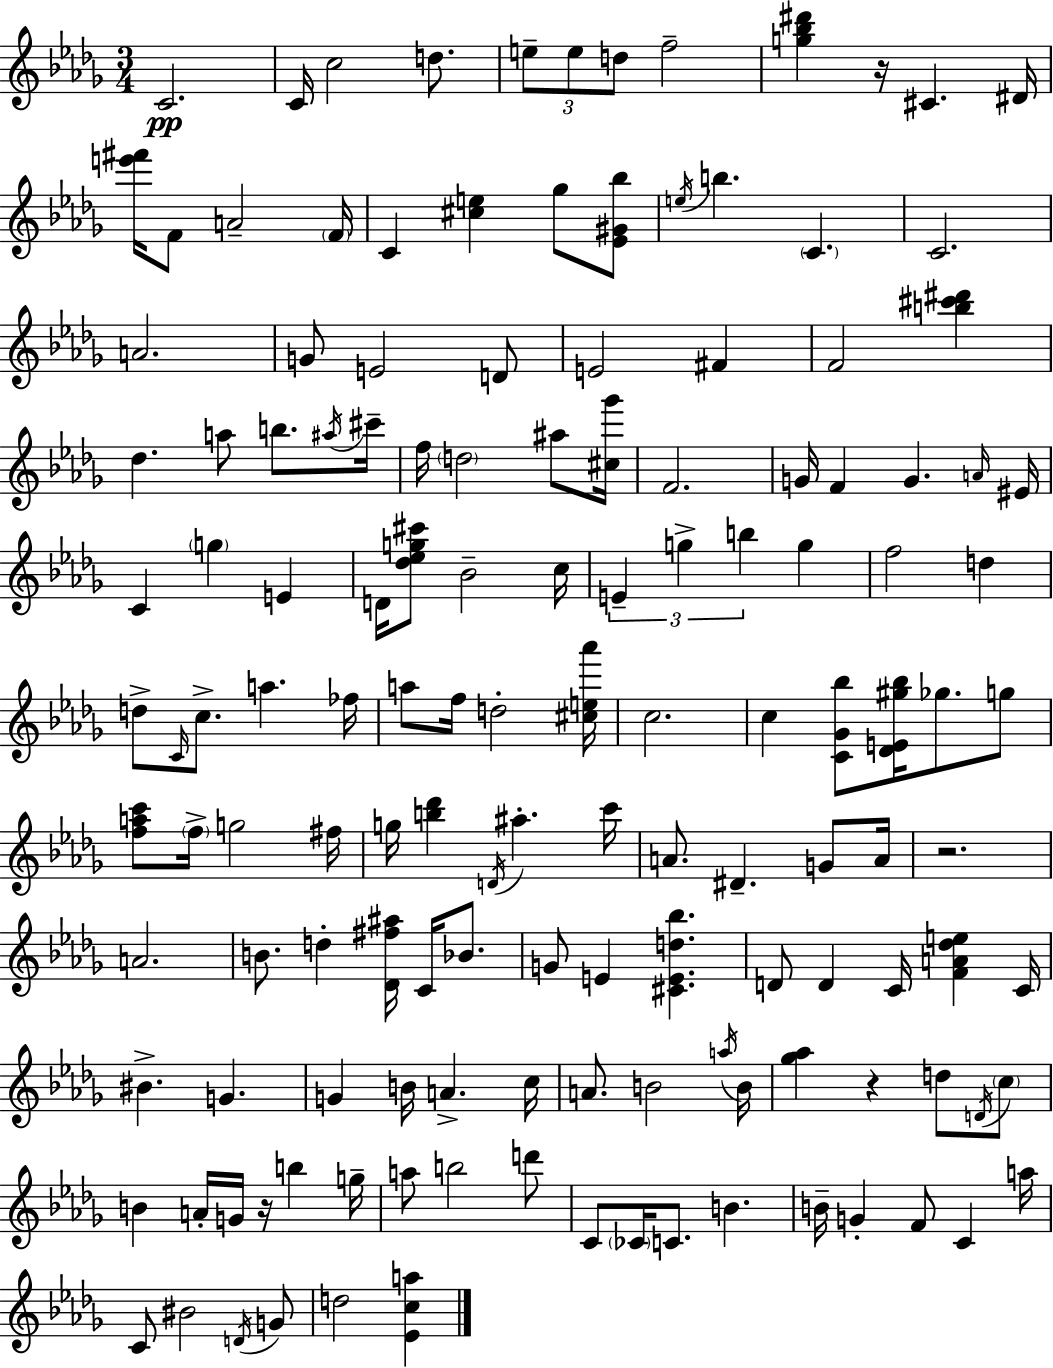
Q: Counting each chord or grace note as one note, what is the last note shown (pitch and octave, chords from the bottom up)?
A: [Eb4,C5,A5]